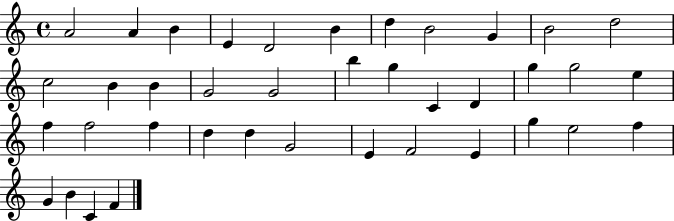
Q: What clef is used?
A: treble